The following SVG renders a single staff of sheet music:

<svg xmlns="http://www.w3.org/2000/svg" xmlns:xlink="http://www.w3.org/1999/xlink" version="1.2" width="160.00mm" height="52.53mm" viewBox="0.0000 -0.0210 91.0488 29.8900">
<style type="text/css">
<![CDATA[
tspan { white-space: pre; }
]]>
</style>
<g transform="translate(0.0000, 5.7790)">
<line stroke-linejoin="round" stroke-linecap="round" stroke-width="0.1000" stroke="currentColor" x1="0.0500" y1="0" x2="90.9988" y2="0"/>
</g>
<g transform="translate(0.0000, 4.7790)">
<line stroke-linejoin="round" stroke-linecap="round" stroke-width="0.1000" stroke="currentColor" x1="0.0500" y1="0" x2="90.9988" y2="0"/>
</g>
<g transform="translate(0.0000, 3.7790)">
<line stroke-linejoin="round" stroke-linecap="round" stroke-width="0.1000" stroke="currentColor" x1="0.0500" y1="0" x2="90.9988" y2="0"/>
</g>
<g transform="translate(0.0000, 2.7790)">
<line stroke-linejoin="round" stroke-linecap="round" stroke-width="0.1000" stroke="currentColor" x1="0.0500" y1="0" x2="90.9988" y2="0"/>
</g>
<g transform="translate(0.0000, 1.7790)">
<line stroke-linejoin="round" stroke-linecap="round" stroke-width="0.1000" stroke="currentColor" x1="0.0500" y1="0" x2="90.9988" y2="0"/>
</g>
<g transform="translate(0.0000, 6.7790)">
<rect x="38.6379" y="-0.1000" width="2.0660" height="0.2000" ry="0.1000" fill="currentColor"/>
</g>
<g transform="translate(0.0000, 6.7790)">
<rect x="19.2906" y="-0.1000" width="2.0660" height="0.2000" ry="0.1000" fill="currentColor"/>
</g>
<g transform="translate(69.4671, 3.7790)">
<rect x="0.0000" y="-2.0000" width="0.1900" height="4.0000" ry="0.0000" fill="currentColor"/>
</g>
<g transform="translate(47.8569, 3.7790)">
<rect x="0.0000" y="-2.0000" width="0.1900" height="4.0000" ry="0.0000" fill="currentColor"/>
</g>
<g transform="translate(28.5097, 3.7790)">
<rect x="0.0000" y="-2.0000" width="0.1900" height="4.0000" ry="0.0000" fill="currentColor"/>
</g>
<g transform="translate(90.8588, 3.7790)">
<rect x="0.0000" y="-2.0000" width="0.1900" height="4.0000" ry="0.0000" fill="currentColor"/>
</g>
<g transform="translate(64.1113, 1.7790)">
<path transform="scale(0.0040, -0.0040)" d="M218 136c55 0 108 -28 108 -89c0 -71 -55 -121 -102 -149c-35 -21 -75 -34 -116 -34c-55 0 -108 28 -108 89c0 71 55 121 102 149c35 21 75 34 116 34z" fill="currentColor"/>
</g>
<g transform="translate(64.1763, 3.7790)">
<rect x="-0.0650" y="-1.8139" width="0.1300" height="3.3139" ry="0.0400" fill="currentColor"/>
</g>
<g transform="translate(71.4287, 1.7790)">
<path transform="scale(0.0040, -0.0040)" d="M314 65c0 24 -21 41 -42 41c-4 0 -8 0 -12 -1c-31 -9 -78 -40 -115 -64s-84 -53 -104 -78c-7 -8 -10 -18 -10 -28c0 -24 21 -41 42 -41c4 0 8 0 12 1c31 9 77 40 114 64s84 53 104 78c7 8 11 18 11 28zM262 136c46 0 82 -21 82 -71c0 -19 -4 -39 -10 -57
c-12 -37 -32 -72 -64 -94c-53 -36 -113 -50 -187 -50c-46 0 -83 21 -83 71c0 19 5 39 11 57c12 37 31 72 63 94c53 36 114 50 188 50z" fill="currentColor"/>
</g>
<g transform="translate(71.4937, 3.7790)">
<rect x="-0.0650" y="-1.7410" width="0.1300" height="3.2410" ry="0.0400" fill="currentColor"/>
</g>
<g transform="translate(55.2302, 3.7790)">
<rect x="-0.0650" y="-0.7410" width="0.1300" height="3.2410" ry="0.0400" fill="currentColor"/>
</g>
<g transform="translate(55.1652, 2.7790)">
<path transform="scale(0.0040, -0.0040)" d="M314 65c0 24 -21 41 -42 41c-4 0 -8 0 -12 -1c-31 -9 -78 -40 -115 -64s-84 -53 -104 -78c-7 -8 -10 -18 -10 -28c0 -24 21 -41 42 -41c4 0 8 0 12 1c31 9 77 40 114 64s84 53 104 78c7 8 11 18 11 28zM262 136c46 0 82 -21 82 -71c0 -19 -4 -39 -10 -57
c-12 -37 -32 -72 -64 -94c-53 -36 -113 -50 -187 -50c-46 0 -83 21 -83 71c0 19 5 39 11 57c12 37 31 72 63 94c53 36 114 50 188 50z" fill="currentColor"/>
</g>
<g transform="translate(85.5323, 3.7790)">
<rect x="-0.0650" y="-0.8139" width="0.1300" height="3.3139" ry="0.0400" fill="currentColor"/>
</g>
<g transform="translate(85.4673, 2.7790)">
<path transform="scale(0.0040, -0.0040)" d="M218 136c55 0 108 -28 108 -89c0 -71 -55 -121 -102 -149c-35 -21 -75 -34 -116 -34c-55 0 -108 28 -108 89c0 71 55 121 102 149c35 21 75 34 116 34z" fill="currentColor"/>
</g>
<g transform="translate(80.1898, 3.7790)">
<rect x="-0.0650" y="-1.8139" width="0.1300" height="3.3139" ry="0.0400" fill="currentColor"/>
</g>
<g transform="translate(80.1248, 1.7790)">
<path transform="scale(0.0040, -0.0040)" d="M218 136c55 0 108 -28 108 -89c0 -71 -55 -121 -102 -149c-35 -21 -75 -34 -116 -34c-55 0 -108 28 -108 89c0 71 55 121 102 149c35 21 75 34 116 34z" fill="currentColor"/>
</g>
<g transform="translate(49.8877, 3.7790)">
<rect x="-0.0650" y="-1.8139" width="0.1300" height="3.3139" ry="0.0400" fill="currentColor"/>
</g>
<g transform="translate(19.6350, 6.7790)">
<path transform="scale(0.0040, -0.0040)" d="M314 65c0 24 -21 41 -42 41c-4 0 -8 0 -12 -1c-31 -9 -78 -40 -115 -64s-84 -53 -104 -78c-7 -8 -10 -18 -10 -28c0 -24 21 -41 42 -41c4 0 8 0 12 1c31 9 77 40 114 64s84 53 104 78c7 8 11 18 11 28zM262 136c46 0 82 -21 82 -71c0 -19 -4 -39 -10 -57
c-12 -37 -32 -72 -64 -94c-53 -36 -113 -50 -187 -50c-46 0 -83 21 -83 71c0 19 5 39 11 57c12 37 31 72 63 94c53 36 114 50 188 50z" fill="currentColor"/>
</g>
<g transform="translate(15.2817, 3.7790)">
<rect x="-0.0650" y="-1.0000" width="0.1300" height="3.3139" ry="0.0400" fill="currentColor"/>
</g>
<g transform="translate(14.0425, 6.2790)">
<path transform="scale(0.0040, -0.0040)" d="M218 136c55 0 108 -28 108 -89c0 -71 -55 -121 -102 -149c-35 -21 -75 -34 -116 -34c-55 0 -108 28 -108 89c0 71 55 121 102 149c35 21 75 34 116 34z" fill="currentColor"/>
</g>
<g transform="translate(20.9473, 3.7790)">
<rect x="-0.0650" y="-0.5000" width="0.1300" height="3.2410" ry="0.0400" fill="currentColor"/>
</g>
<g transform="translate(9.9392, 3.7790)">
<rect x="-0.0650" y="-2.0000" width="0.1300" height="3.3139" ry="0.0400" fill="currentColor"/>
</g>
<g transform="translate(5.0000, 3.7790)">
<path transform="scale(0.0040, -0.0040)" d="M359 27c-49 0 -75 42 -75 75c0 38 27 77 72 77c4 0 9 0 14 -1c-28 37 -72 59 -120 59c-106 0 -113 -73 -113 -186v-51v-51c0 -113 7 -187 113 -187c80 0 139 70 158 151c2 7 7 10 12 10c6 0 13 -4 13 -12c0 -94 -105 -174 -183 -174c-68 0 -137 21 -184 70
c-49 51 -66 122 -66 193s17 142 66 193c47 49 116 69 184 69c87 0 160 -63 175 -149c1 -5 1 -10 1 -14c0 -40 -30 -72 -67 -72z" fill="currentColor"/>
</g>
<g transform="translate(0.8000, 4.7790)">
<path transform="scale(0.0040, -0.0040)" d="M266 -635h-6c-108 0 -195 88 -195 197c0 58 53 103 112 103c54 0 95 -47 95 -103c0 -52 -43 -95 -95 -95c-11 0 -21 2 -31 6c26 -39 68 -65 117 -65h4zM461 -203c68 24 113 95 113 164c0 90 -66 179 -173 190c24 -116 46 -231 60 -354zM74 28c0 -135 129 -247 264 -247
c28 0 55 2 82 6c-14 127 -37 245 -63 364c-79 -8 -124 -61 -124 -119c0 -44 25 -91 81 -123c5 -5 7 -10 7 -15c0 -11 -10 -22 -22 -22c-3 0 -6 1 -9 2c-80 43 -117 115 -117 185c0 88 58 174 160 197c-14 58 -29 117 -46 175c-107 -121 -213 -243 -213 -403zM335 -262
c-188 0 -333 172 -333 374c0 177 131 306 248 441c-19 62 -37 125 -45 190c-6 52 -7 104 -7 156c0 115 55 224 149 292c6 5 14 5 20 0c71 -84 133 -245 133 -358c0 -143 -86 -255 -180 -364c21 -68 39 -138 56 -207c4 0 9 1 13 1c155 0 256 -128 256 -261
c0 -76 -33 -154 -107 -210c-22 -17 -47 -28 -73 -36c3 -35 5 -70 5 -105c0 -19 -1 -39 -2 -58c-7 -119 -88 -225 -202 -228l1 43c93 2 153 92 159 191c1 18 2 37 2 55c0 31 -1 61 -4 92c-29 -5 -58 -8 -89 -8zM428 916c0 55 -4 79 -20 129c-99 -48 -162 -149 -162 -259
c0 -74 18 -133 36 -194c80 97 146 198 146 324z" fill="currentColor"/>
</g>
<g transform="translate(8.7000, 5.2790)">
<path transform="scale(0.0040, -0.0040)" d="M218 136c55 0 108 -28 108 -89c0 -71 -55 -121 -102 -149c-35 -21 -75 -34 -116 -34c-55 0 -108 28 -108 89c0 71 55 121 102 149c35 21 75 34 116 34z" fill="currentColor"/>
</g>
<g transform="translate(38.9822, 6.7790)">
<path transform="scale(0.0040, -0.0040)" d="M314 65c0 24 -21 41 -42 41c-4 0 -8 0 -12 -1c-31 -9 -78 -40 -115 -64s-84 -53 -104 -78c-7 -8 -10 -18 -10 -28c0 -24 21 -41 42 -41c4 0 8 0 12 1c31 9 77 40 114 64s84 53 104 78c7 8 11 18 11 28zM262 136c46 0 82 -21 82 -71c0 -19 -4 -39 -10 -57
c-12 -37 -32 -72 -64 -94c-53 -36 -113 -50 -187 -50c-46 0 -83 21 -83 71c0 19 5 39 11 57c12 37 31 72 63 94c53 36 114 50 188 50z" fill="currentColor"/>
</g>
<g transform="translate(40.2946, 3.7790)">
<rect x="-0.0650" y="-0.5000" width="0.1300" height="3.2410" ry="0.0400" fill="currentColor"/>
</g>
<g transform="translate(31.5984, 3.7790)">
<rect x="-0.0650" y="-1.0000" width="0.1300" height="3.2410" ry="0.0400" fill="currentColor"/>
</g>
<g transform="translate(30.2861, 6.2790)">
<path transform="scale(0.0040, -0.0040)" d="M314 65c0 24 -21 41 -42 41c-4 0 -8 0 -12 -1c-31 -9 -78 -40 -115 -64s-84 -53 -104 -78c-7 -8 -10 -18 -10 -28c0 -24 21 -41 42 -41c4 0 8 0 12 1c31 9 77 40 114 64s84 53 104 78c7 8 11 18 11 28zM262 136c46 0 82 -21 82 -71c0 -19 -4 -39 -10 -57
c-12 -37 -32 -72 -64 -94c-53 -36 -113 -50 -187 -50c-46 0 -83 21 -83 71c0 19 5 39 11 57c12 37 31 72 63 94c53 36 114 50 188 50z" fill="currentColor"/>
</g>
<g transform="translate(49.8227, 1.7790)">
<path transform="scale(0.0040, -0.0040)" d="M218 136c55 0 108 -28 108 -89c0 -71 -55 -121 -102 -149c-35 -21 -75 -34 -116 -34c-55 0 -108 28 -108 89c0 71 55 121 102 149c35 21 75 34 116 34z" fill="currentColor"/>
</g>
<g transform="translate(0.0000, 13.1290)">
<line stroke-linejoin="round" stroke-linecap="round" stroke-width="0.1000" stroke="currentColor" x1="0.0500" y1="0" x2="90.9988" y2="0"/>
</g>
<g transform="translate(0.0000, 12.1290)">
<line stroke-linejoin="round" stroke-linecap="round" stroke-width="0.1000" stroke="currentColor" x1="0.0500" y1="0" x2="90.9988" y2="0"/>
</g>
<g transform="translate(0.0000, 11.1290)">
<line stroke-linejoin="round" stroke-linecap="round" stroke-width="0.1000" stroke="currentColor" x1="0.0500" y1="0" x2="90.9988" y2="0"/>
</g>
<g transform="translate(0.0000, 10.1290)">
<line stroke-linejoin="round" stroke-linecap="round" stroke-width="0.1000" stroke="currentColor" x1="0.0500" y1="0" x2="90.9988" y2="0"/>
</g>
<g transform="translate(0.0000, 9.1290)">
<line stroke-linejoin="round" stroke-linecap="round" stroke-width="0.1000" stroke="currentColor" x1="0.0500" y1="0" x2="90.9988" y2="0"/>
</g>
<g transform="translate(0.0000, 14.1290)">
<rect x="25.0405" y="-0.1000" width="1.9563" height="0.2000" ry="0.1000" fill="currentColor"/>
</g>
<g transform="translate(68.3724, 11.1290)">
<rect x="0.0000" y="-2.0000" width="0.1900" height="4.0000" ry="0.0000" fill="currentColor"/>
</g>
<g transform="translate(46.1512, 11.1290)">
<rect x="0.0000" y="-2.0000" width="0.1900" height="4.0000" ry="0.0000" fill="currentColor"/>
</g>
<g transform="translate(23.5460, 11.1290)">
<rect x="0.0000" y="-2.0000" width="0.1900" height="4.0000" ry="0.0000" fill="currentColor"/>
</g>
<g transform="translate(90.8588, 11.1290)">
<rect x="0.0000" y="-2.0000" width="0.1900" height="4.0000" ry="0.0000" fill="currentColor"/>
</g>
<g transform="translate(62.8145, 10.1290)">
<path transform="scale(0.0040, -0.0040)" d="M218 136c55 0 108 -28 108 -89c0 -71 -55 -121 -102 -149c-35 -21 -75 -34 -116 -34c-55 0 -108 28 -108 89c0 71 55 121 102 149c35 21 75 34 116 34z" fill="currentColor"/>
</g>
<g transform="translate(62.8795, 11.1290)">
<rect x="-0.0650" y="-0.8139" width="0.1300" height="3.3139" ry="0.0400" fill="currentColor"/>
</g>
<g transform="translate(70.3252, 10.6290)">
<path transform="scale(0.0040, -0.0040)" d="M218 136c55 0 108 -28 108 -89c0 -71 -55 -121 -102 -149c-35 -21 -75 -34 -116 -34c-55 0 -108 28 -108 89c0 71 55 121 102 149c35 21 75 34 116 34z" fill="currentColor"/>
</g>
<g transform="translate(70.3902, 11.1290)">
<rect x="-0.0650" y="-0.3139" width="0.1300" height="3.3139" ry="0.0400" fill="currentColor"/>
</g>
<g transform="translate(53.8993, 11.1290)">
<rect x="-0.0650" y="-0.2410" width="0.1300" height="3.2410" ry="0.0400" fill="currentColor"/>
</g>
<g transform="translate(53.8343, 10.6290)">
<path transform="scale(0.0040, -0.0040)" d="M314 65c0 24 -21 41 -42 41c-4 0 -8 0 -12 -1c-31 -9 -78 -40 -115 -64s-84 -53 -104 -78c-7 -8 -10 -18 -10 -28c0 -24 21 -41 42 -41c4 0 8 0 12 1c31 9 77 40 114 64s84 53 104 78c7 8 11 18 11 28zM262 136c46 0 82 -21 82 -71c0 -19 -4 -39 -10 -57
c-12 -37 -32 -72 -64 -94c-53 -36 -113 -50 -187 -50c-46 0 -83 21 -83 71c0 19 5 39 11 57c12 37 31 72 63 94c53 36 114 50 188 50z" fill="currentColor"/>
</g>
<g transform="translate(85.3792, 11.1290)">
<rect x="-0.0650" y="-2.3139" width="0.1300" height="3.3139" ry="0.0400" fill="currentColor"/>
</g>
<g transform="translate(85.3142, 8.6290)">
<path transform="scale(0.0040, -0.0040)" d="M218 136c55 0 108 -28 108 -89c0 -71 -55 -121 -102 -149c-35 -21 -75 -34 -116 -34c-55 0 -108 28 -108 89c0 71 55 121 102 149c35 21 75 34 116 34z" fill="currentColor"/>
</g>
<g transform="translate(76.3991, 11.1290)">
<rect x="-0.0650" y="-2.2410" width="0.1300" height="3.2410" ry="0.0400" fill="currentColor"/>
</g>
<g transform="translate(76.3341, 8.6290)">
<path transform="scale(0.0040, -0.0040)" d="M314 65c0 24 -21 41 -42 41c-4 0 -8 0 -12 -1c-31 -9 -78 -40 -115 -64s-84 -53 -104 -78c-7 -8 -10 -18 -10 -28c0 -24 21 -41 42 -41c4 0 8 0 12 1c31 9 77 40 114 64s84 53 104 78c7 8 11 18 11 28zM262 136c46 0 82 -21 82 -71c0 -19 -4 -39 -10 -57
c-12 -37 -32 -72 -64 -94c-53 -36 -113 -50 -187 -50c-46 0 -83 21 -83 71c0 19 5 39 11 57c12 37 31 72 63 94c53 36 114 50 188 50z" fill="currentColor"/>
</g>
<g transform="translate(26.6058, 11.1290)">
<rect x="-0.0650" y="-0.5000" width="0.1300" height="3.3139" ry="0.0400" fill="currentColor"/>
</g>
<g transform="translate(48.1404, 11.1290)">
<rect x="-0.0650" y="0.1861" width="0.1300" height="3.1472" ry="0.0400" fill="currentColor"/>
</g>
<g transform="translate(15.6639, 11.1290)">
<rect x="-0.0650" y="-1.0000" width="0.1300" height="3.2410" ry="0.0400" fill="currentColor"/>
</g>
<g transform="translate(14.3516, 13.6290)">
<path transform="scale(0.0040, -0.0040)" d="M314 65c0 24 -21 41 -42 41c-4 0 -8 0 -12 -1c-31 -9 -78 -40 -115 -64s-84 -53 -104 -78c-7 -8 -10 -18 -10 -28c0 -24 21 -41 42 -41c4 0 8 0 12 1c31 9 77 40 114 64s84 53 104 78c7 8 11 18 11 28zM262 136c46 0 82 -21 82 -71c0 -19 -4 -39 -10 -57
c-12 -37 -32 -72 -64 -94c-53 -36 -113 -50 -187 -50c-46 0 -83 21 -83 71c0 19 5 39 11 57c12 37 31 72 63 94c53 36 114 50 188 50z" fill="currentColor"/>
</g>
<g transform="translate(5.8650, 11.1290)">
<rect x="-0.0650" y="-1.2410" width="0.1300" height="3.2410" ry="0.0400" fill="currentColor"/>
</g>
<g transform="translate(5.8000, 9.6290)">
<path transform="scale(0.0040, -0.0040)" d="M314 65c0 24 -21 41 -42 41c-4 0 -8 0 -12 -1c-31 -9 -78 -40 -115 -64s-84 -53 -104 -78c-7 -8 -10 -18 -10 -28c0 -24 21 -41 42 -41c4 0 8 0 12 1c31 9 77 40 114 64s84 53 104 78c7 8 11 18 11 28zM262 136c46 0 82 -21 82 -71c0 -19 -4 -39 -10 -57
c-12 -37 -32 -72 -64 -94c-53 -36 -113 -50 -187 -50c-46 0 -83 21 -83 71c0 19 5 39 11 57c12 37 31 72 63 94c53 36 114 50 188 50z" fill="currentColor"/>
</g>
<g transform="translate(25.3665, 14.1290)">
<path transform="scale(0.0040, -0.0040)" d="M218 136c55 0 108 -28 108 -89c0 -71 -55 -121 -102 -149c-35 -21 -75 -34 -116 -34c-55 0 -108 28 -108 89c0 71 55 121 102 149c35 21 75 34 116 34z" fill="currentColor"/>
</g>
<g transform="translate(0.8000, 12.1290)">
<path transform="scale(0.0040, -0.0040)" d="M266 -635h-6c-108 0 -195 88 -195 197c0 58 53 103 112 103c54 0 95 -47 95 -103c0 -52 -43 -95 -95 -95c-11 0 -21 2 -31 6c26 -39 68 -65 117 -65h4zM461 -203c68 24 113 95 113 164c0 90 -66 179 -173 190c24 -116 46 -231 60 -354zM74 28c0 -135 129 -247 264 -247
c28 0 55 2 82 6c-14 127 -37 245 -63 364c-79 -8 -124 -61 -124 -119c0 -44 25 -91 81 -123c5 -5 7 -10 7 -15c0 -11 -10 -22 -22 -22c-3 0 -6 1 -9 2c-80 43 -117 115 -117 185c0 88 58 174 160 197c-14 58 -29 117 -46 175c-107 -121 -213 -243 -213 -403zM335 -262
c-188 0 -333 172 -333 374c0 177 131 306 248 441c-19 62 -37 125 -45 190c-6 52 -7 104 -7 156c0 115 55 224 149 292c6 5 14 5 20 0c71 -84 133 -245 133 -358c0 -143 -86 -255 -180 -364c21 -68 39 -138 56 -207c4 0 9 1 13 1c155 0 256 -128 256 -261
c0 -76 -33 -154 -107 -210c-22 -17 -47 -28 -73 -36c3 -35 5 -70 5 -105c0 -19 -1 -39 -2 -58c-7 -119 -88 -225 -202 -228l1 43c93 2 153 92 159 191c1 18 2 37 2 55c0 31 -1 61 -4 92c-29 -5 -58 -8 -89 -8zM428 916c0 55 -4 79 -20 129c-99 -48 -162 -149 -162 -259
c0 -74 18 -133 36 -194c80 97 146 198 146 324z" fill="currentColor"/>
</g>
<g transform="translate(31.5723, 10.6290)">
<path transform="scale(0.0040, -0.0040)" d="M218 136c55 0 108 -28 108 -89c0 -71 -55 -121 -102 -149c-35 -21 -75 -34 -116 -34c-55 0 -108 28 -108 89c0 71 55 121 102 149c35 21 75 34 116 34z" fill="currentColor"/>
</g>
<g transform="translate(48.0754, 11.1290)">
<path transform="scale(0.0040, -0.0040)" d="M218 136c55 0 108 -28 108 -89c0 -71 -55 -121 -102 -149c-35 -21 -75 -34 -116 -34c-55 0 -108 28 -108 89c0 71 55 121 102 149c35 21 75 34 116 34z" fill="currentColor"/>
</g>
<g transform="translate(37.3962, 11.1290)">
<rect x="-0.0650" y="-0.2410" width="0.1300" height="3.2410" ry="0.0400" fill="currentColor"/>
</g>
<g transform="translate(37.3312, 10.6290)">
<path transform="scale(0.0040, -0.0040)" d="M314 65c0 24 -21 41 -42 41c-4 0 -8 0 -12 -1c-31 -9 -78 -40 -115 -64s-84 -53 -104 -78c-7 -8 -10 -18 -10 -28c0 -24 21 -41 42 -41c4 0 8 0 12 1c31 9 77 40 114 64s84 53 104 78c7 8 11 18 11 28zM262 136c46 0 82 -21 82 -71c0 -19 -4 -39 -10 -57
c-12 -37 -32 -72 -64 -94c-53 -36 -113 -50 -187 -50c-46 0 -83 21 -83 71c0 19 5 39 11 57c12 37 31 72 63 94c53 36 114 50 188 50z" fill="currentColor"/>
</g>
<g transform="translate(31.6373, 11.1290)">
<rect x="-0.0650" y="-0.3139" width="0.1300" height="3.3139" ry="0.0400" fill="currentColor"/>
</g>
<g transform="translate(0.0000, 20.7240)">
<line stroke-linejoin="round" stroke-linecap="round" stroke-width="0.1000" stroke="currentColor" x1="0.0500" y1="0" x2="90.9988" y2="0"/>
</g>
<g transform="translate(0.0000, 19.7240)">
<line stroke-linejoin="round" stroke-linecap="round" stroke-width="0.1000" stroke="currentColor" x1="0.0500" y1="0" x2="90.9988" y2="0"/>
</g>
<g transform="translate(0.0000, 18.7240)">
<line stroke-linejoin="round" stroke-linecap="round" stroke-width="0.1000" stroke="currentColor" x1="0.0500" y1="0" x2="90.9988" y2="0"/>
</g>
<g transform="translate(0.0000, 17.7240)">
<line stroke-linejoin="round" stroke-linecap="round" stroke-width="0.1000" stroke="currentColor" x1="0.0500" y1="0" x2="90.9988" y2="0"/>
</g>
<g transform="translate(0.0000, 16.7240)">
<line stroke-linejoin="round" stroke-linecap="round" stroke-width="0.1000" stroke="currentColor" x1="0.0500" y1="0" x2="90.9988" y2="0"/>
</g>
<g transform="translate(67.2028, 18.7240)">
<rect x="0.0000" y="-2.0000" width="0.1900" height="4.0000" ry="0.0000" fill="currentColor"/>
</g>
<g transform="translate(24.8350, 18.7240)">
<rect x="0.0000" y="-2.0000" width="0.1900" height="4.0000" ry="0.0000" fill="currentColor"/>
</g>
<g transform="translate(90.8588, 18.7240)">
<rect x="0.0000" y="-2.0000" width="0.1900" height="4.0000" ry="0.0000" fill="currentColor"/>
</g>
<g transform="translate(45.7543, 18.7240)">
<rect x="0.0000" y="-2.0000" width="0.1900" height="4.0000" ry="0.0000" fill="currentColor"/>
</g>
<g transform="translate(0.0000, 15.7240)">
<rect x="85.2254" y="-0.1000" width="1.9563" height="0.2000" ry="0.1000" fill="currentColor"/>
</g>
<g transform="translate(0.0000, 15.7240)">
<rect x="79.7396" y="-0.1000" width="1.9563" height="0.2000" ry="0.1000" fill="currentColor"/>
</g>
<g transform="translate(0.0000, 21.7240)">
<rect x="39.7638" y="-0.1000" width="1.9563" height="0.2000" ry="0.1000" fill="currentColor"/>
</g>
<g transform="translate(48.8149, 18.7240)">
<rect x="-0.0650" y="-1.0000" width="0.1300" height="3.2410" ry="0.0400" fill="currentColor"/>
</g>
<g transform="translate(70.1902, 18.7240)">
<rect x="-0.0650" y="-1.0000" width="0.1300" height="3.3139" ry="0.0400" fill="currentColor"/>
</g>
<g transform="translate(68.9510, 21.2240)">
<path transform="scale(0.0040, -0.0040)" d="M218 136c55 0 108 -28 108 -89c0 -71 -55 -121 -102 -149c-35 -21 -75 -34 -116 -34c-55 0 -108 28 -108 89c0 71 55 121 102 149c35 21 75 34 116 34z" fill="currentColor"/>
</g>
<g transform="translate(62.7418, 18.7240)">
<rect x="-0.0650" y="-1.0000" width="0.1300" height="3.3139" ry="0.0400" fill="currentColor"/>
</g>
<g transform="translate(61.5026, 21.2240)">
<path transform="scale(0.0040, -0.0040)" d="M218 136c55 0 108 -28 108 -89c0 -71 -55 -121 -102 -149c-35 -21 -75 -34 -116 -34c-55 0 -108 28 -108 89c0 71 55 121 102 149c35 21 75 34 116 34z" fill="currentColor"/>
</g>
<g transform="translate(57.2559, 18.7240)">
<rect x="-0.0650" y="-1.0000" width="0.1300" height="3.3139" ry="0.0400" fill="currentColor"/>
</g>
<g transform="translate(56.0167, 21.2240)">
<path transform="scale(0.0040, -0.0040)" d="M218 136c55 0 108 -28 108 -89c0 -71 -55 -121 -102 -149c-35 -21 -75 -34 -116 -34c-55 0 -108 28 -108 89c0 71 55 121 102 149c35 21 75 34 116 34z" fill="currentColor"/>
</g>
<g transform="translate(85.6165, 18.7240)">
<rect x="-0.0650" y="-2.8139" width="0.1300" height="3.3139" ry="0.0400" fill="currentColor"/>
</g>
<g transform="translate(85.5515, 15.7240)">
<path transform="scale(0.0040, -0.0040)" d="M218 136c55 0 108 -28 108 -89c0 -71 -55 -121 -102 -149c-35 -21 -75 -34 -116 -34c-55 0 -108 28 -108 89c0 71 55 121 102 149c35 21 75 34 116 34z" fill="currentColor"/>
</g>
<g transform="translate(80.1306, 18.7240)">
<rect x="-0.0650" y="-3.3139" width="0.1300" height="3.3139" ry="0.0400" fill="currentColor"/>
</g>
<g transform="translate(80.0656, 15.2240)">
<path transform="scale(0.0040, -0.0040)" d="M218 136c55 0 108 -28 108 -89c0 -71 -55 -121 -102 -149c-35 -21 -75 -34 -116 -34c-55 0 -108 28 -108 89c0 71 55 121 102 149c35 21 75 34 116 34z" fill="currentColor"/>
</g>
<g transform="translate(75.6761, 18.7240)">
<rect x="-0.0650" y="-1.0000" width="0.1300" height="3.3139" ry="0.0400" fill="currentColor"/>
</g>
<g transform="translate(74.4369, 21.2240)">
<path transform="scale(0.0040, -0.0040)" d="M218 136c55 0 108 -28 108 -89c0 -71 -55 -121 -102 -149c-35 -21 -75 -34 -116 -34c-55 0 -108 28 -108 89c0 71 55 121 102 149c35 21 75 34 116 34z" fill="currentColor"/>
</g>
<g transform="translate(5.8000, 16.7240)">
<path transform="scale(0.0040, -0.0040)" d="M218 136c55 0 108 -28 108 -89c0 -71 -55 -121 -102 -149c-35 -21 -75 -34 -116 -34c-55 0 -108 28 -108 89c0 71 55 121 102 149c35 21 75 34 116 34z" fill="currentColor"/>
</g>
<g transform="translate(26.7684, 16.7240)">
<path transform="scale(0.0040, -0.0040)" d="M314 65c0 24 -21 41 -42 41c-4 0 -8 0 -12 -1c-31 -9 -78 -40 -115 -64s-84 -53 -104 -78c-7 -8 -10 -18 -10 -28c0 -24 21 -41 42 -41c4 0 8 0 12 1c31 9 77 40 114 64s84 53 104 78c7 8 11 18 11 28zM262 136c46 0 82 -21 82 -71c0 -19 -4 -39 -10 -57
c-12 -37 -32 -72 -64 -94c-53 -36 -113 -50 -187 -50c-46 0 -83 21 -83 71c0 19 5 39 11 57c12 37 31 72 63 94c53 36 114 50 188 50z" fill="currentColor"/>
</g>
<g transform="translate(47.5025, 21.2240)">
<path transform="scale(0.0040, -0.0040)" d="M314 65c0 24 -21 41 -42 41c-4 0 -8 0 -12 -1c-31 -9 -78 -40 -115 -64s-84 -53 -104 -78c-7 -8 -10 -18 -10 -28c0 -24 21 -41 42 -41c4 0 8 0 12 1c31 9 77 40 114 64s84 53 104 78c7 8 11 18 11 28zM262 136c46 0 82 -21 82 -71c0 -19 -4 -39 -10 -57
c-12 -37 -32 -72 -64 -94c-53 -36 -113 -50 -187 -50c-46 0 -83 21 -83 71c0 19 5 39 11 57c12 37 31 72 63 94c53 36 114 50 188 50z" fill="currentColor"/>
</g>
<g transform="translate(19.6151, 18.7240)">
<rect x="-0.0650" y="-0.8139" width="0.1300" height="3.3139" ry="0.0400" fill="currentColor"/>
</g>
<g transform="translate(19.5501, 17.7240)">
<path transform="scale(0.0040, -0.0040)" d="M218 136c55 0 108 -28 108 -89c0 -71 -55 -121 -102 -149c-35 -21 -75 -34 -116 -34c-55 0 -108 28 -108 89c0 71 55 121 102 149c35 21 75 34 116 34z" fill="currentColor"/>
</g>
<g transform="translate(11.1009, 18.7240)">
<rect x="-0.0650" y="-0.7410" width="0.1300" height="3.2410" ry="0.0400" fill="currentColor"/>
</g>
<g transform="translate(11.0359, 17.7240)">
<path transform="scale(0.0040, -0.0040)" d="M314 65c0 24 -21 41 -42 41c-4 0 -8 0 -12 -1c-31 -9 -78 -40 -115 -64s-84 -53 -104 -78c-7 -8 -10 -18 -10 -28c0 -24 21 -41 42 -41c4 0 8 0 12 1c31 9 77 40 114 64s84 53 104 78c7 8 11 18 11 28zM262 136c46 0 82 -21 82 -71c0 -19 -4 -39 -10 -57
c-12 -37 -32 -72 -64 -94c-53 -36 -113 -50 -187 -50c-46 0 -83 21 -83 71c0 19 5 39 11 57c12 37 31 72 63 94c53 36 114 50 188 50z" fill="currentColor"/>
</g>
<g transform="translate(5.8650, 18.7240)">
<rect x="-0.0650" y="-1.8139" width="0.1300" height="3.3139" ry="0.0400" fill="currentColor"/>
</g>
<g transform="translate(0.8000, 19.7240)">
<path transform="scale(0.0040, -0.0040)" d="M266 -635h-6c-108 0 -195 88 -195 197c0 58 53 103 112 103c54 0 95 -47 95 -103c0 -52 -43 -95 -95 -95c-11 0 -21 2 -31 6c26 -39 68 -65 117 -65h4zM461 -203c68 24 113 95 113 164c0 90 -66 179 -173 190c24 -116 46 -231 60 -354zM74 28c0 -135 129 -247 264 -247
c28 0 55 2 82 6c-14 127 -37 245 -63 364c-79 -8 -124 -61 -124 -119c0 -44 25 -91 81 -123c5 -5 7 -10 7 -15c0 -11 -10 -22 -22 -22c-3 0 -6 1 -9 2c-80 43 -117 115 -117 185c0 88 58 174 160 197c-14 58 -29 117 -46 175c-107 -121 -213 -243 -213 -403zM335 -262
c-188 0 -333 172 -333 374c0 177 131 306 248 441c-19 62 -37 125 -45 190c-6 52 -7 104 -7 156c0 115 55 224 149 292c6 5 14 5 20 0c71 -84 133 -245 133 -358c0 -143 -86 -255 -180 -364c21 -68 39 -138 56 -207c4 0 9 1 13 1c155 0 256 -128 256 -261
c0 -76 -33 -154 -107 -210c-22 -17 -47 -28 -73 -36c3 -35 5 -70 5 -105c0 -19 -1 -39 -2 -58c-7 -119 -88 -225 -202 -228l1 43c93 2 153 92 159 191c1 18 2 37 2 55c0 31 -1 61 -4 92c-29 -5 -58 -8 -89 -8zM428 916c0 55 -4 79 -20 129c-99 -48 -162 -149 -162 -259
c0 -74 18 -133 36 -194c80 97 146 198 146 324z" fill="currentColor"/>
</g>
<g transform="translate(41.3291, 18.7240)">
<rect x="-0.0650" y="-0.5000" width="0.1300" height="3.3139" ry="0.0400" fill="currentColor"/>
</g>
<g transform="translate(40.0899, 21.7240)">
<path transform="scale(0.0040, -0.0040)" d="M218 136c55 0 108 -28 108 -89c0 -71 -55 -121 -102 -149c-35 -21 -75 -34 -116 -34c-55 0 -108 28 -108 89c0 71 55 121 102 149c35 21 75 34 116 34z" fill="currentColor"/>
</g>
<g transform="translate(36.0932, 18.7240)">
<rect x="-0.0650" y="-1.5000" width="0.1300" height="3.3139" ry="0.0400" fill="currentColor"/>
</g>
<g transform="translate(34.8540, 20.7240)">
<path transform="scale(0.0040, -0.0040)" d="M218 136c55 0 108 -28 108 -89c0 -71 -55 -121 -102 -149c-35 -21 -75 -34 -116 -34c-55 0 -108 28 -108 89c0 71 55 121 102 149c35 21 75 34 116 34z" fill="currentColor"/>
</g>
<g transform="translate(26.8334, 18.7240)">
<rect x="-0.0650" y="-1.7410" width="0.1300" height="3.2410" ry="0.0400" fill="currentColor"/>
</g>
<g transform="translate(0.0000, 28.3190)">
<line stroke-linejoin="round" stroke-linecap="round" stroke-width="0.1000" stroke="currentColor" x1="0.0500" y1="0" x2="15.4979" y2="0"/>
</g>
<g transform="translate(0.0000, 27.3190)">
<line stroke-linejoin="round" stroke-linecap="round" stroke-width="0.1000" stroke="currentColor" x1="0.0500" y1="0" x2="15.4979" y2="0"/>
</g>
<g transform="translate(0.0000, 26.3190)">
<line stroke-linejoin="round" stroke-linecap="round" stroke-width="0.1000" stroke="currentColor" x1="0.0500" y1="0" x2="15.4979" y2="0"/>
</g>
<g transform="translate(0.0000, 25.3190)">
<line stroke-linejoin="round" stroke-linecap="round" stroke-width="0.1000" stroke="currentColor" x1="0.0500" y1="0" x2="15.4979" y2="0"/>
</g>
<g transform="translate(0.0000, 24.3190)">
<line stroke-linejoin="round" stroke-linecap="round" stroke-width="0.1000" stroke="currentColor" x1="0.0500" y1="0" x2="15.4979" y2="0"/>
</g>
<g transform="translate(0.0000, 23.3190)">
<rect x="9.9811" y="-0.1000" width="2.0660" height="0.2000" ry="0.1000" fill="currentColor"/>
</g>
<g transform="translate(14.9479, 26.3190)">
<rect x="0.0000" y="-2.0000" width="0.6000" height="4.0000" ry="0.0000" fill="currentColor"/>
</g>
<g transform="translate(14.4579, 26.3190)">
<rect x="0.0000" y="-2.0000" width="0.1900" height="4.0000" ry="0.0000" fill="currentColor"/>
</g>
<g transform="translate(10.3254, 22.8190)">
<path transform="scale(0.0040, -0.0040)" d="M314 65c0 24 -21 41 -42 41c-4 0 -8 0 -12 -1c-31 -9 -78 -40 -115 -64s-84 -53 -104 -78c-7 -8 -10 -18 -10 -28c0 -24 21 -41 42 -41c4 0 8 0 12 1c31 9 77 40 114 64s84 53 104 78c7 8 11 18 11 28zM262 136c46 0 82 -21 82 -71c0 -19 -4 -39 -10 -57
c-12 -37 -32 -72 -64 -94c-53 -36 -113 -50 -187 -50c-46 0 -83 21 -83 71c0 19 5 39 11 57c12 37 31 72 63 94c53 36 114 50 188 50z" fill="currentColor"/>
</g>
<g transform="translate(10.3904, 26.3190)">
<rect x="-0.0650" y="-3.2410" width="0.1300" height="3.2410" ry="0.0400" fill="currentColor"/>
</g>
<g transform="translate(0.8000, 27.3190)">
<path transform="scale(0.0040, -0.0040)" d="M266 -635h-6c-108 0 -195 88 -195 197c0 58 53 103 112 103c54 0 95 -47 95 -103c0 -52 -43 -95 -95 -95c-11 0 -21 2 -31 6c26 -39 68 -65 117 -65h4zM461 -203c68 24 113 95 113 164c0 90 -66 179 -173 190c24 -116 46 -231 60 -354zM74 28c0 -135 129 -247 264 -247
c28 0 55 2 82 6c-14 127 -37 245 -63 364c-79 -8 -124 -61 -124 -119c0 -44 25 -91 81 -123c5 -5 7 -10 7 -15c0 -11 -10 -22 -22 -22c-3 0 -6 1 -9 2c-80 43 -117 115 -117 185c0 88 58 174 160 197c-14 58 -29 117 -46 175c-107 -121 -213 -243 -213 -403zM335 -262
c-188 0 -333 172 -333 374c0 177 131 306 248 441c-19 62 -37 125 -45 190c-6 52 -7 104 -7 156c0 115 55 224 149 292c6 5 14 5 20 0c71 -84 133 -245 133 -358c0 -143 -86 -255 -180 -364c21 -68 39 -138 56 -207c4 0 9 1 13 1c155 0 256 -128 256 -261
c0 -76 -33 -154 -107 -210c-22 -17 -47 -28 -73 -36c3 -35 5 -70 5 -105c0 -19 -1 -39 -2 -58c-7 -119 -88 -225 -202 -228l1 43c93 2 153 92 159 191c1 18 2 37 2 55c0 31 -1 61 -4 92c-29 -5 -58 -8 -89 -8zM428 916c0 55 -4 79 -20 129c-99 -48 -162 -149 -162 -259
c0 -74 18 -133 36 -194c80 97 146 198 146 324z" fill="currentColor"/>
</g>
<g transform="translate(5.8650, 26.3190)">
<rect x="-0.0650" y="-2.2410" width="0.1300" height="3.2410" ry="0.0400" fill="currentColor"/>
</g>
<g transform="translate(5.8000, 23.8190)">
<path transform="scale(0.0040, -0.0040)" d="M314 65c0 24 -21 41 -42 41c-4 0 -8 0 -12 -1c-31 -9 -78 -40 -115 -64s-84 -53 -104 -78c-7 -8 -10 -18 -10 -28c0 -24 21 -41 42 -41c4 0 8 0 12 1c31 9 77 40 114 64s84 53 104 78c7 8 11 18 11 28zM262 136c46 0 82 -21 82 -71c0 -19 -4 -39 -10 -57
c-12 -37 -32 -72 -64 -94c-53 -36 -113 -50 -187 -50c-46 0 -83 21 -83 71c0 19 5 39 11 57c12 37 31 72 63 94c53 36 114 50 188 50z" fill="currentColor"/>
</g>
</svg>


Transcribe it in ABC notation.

X:1
T:
M:C
L:1/8
K:C
F2 D2 C4 | D4 C4 | f2 d4 f2 | f4 f2 d2 |
e4 D4 | C2 c2 c4 | B2 c4 d2 | c2 g4 g2 |
f2 d4 d2 | f4 E2 C2 | D4 D2 D2 | D2 D2 b2 a2 |
g4 b4 |]